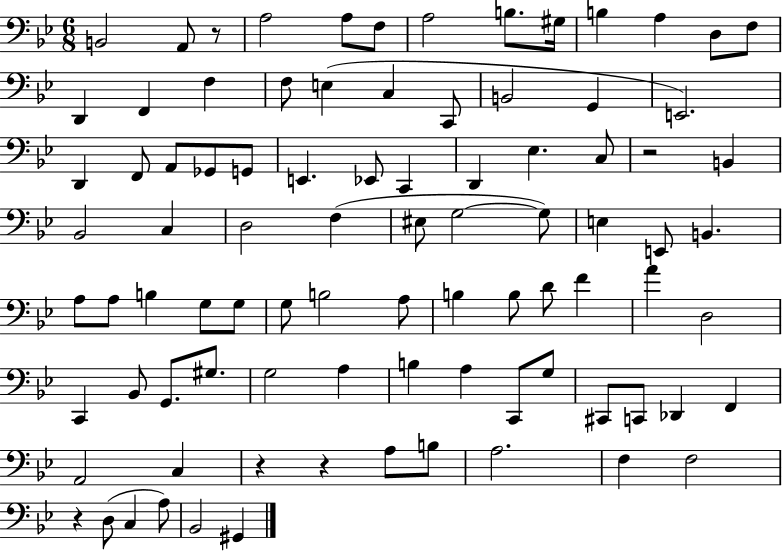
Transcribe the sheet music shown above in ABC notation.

X:1
T:
M:6/8
L:1/8
K:Bb clef=bass
=B,,4 A,, z | A,4 A, F, | A,4 =B,3/2 ^G,/2 | =B,2 A,2 D, F, |
D,,2 F,,2 F,2 | F, (=E,2 C,2 C,, | =B,,4 G,,2 | =E,,6) |
D,,2 F,, A,, _G,, =G,, | =E,,3 _E,, C,,2 | D,,2 E,3 C, | z4 =B,,2 |
B,,4 C,2 | D,4 (F,2 | ^E, G,4- G,) | =E,2 =E,, =B,,3 |
A, A, =B,2 G, G, | G, =B,4 A, | =B,2 =B, D F2 | A2 D,4 |
C,,2 B,, G,,3/2 ^G,3/2 | G,4 A,2 | =B,2 A,2 C,, G, | ^C,, =C,, _D,,2 F,,2 |
A,,4 C,2 | z2 z2 A, =B, | A,6 | F,2 F,4 |
z2 (D, C,2 A,) | B,,4 ^G,,2 |]